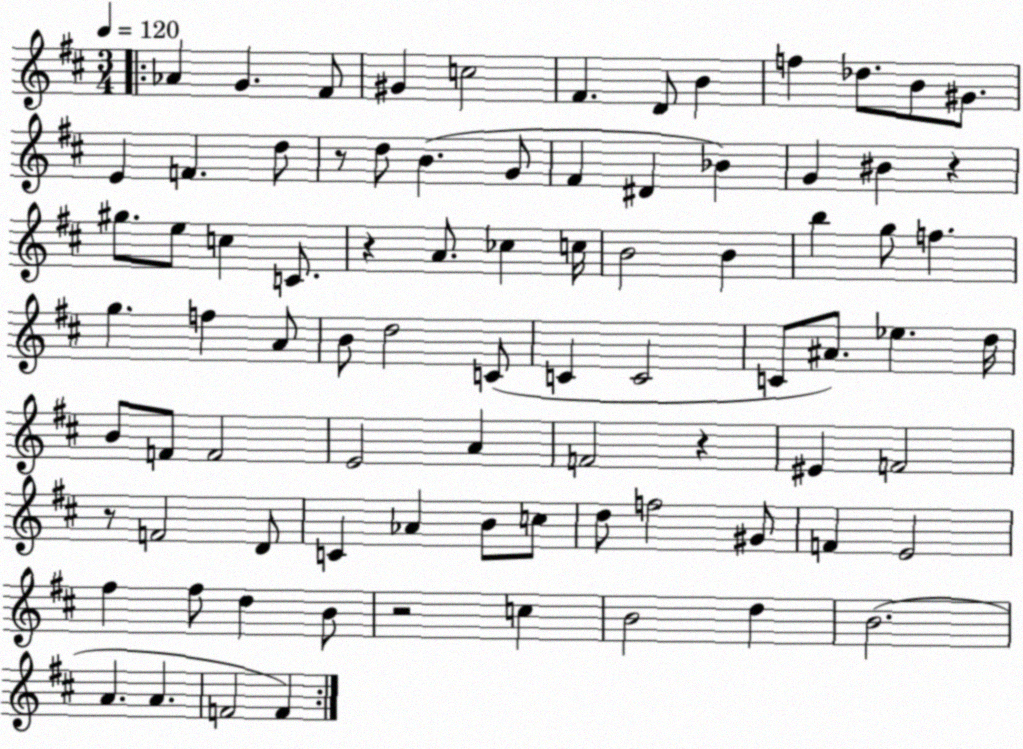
X:1
T:
M:3/4
L:1/8
Q:1/4=120
K:D
|: _A2 G3 F | ^G2 =c4 | F3 D B2 | =f2 _d3/2 B ^G3/2 |
E2 =F3 d | z d (B3 G | F2 ^D2 _B2) | G2 ^B2 z2 |
^g3/2 e =c2 =C3/2 | z2 A3/2 _c2 =c/2 | B4 B2 | b2 g =f3 |
g3 =f2 A | B d4 (=C | =C2 =C4 | =C ^A3/2) _e3 d/2 |
B =F =F4 | E4 A2 | =F4 z2 | ^E2 =F4 |
z =F4 D | =C2 _A2 B =c | d =f4 ^G | =F2 E4 |
f2 f d2 B | z4 =c2 | B4 d2 | (B6 |
A3 A3 | =F4 =F2) :|